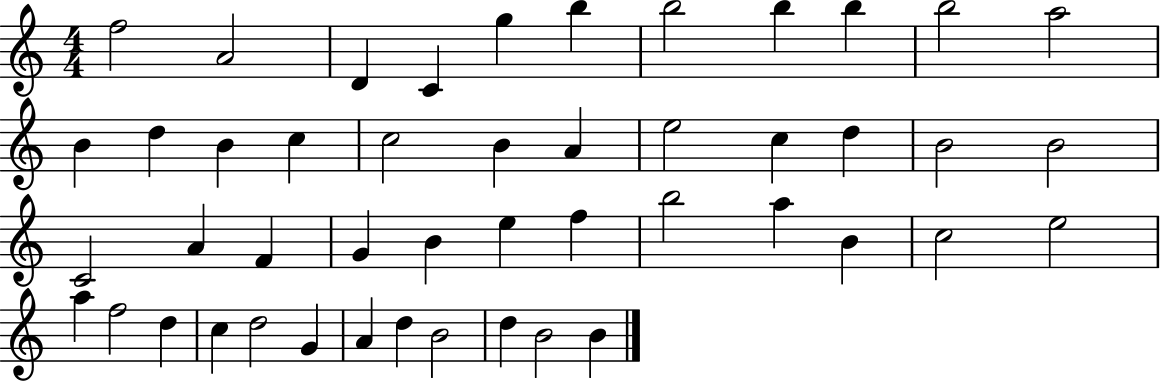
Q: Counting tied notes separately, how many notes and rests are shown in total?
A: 47